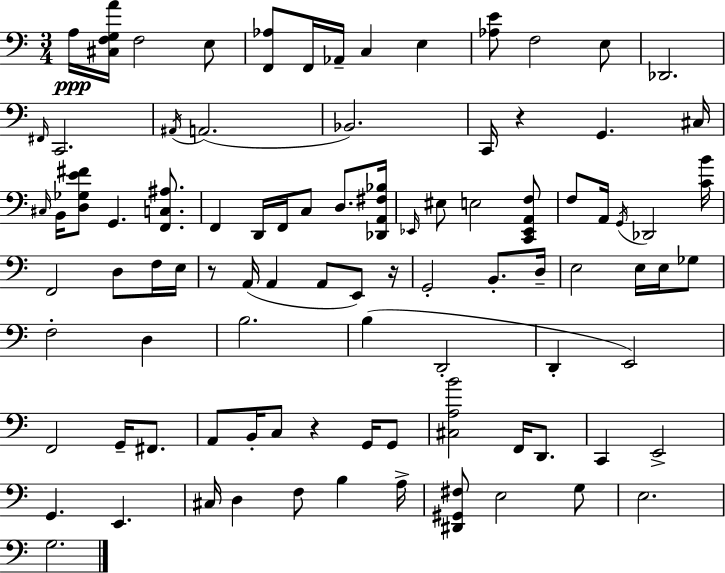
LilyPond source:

{
  \clef bass
  \numericTimeSignature
  \time 3/4
  \key c \major
  a16\ppp <cis f g a'>16 f2 e8 | <f, aes>8 f,16 aes,16-- c4 e4 | <aes e'>8 f2 e8 | des,2. | \break \grace { fis,16 } c,2. | \acciaccatura { ais,16 }( a,2. | bes,2.) | c,16 r4 g,4. cis16 | \break \grace { cis16 } b,16 <d ges e' fis'>8 g,4. <f, c ais>8. | f,4 d,16 f,16 c8 d8. <des, a, fis bes>16 | \grace { ees,16 } eis8 e2 <c, ees, a, f>8 | f8 a,16 \acciaccatura { g,16 } des,2 <c' b'>16 | \break f,2 d8 f16 e16 | r8 a,16( a,4 a,8 e,8) r16 | g,2-. b,8.-. d16-- | e2 e16 e16 ges8 | \break f2-. d4 | b2. | b4( d,2-. | d,4-. e,2) | \break f,2 g,16-- fis,8. | a,8 b,16-. c8 r4 g,16 g,8 | <cis a b'>2 f,16 d,8. | c,4 e,2-> | \break g,4. e,4. | cis16 d4 f8 b4 a16-> | <dis, gis, fis>8 e2 g8 | e2. | \break g2. | \bar "|."
}